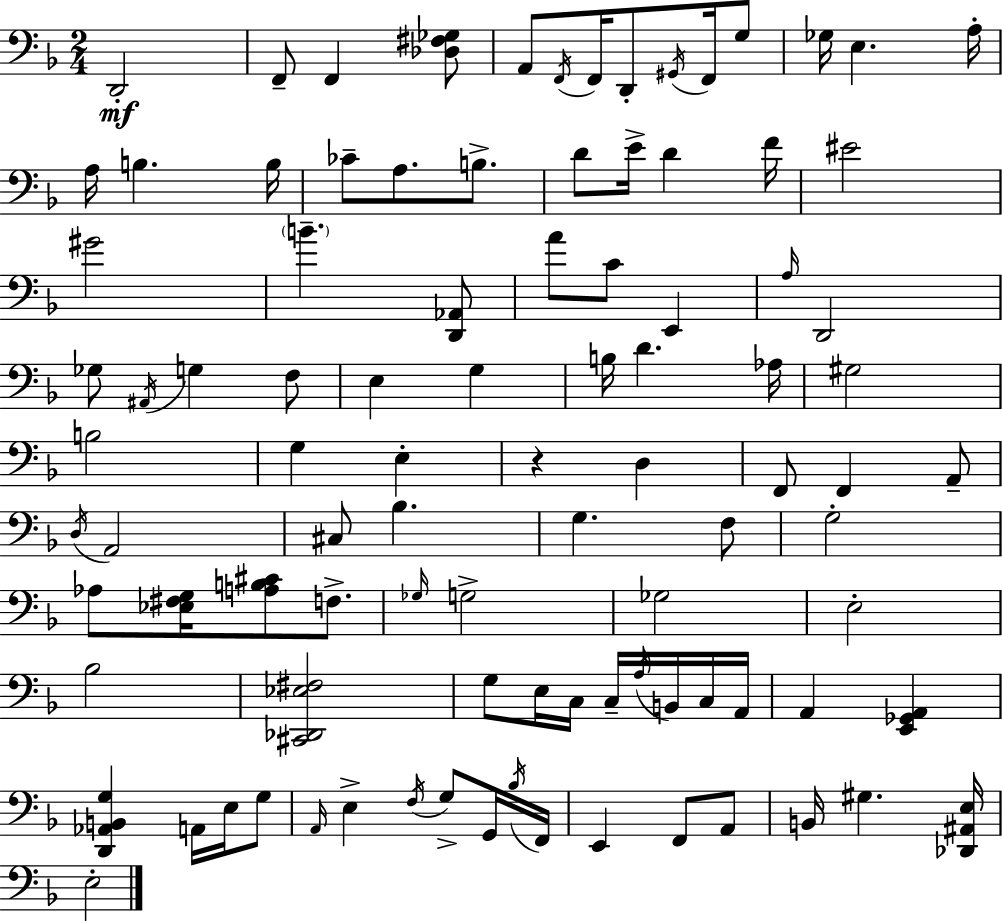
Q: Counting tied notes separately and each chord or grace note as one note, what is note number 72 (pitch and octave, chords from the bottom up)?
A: A3